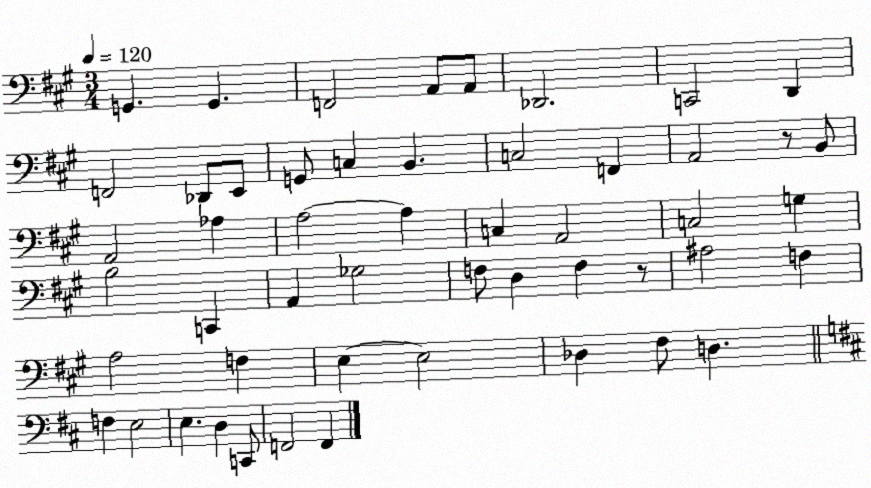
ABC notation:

X:1
T:
M:3/4
L:1/8
Q:1/4=120
K:A clef=bass
=G,,3 =G,,3 | =F,,4 A,, A,, | _D,,6 | =C,,4 D,,2 |
=F,,4 _D,, E,, | =G,, =C,2 B,,3 | =C,4 =F,,2 | A,,4 z B,, |
A,,4 _A,2 | A,4- A,2 | =C,2 A,,4 | =C,4 =G,2 |
B,4 =C,,2 | A,,2 _G,4 | =F, D,2 =F,2 z | ^A,4 =F,2 |
A,4 =F,2 | E,2- E,4 | _D,2 F, =D,3 ||
K:D clef=bass
=F,2 E,4 | E,3 D,2 =C,, | =F,,4 =F,,2 |]